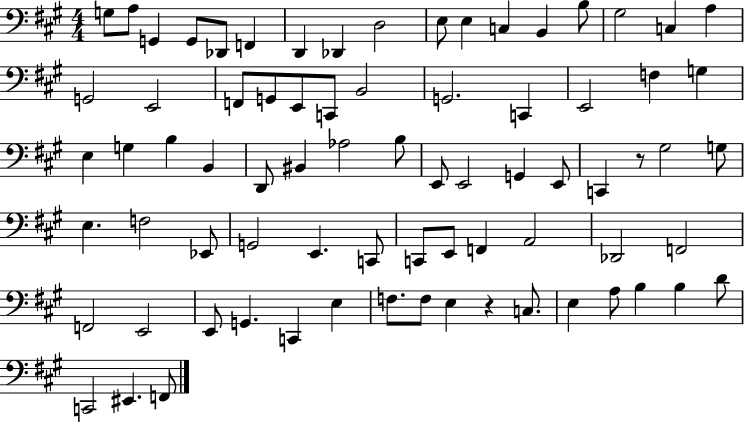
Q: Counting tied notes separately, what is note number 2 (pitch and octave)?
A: A3